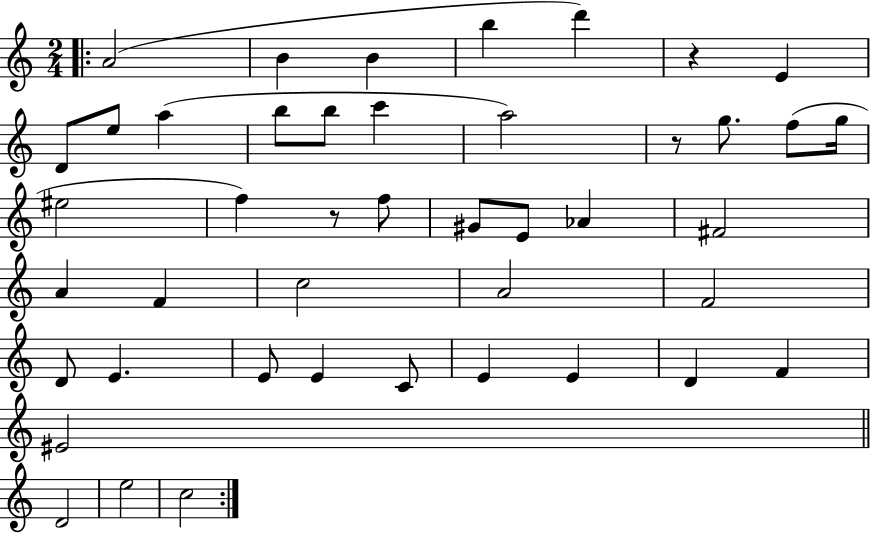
{
  \clef treble
  \numericTimeSignature
  \time 2/4
  \key c \major
  \repeat volta 2 { \bar ".|:" a'2( | b'4 b'4 | b''4 d'''4) | r4 e'4 | \break d'8 e''8 a''4( | b''8 b''8 c'''4 | a''2) | r8 g''8. f''8( g''16 | \break eis''2 | f''4) r8 f''8 | gis'8 e'8 aes'4 | fis'2 | \break a'4 f'4 | c''2 | a'2 | f'2 | \break d'8 e'4. | e'8 e'4 c'8 | e'4 e'4 | d'4 f'4 | \break eis'2 | \bar "||" \break \key c \major d'2 | e''2 | c''2 | }
}